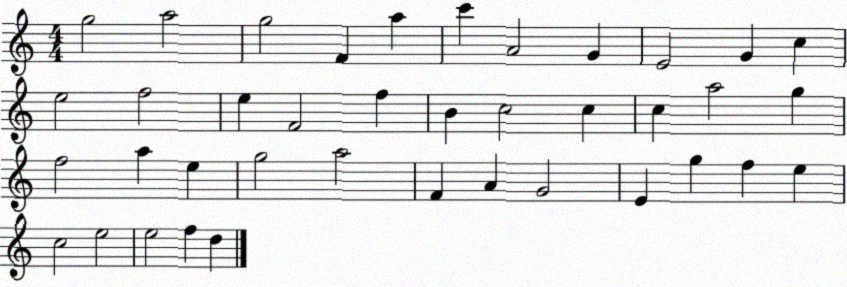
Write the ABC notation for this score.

X:1
T:
M:4/4
L:1/8
K:C
g4 a4 | g4 F2 a2 | c'2 A4 G2 | E4 G2 c2 |
e4 f4 | e2 F4 f2 | B2 c4 c2 | c2 a4 g2 |
f4 a2 e2 | g4 a4 | F2 A2 G4 | E2 g2 f2 e2 |
c4 e4 | e4 f2 d2 |]